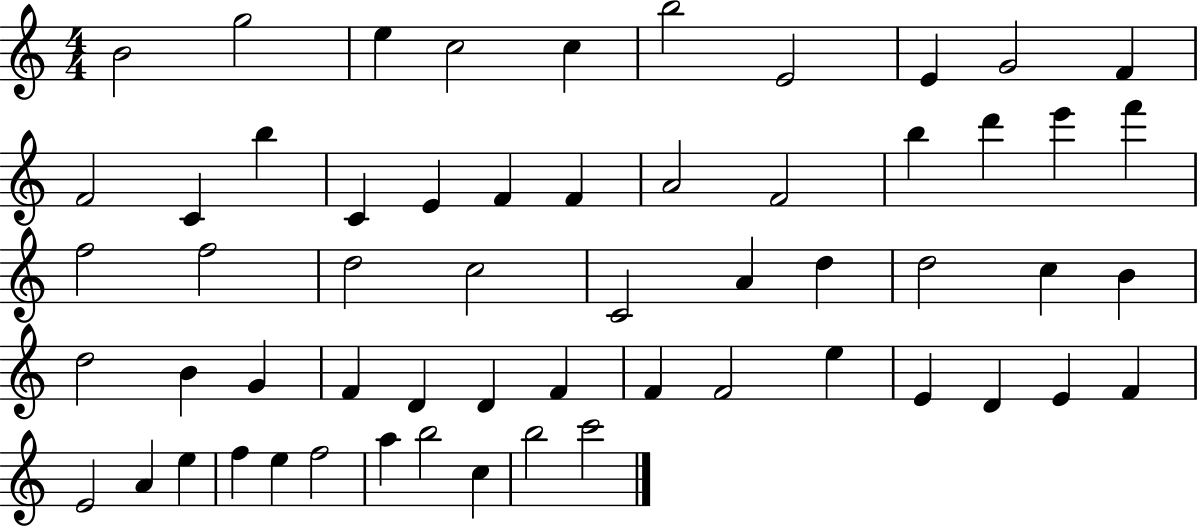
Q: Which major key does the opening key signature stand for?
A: C major